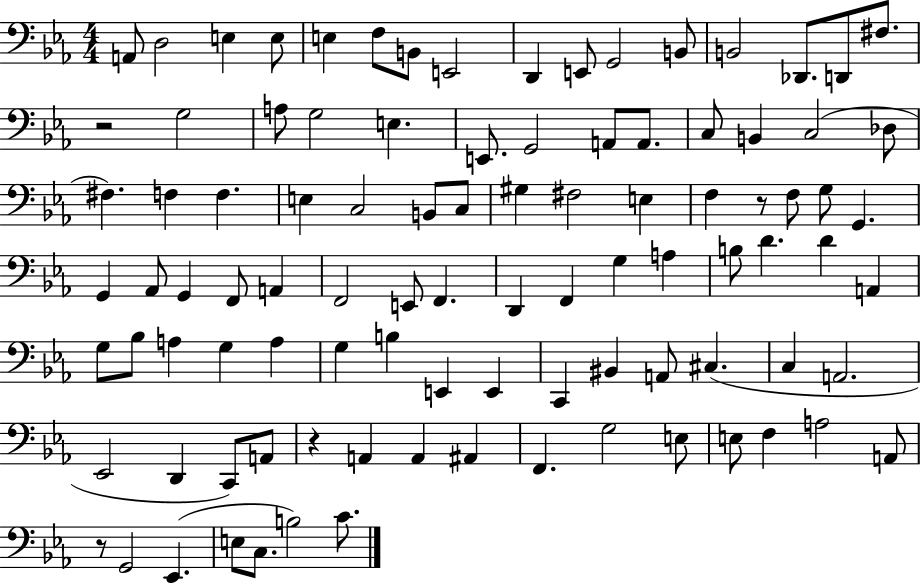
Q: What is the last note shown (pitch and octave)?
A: C4